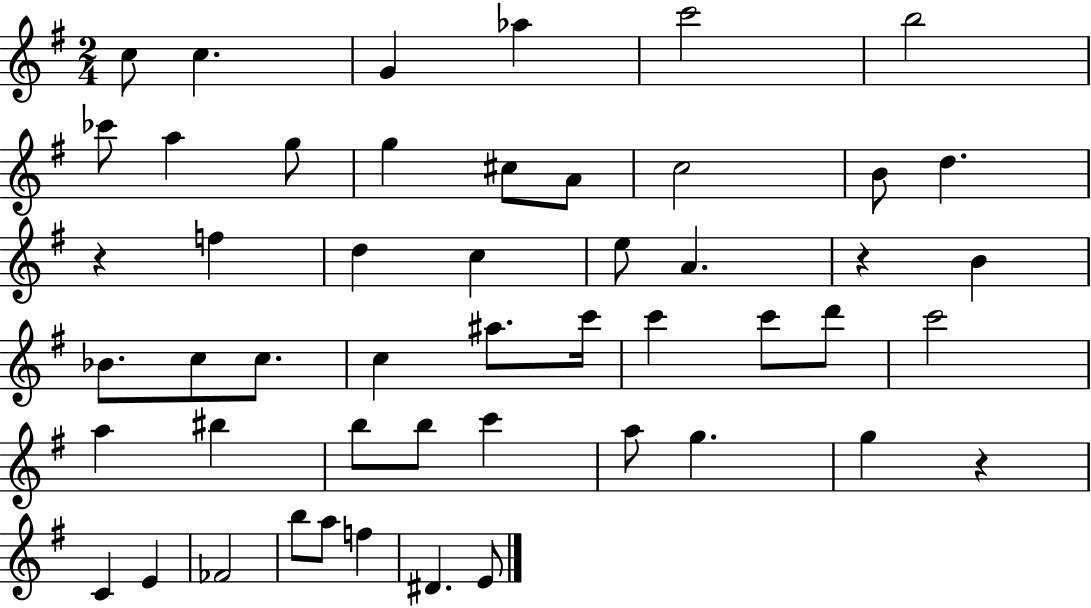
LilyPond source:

{
  \clef treble
  \numericTimeSignature
  \time 2/4
  \key g \major
  c''8 c''4. | g'4 aes''4 | c'''2 | b''2 | \break ces'''8 a''4 g''8 | g''4 cis''8 a'8 | c''2 | b'8 d''4. | \break r4 f''4 | d''4 c''4 | e''8 a'4. | r4 b'4 | \break bes'8. c''8 c''8. | c''4 ais''8. c'''16 | c'''4 c'''8 d'''8 | c'''2 | \break a''4 bis''4 | b''8 b''8 c'''4 | a''8 g''4. | g''4 r4 | \break c'4 e'4 | fes'2 | b''8 a''8 f''4 | dis'4. e'8 | \break \bar "|."
}